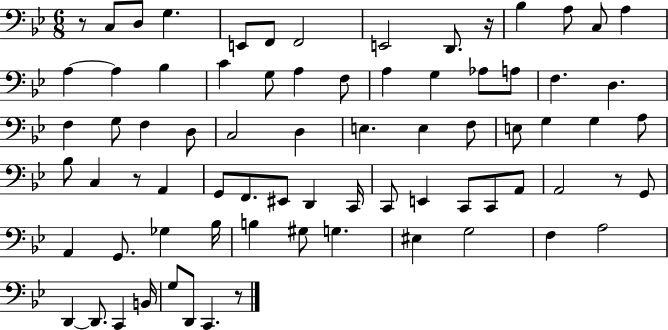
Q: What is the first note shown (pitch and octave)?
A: C3